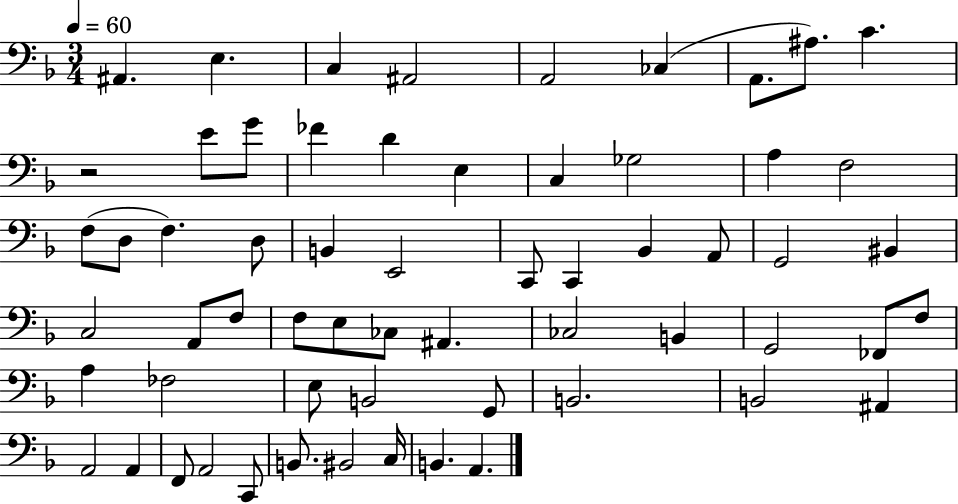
A#2/q. E3/q. C3/q A#2/h A2/h Cb3/q A2/e. A#3/e. C4/q. R/h E4/e G4/e Fb4/q D4/q E3/q C3/q Gb3/h A3/q F3/h F3/e D3/e F3/q. D3/e B2/q E2/h C2/e C2/q Bb2/q A2/e G2/h B#2/q C3/h A2/e F3/e F3/e E3/e Cb3/e A#2/q. Cb3/h B2/q G2/h Fb2/e F3/e A3/q Fb3/h E3/e B2/h G2/e B2/h. B2/h A#2/q A2/h A2/q F2/e A2/h C2/e B2/e. B#2/h C3/s B2/q. A2/q.